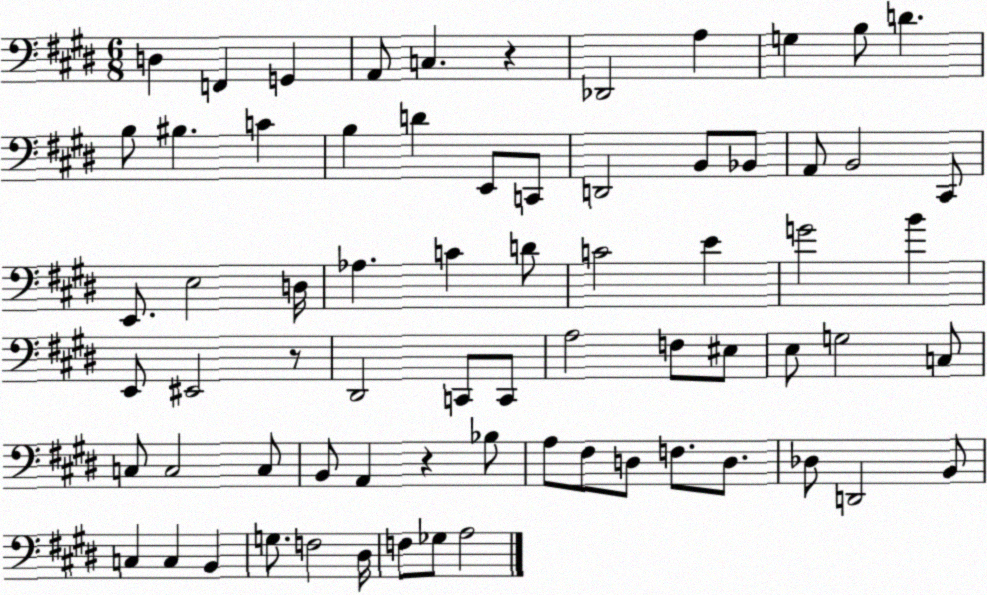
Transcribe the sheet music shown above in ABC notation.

X:1
T:
M:6/8
L:1/8
K:E clef=bass
=D,2 =F,,2 =G,,2 | A,, =C,3 z2 | _D,,4 A,2 | =G,2 B, =D3 |
B, ^B,3 =C2 | B,2 =D2 E,, =C,, | =D,,4 B,, _B,, | A,, B,,4 C,, |
E,,3/2 E,4 =D,/2 | _A,3 =C2 =D | =C4 E2 | =G4 B2 |
E,, ^E,,4 z | D,,4 =C,, =C,, | A,4 =F, ^E, | E, =G,4 =C, |
=C, =C,4 =C, | B,, A,,2 z2 _B, | A, F, =D, =F,3/2 =D,3/2 | _D, =D,,4 B,, |
=C,2 =C,2 B,,2 | =G,3/2 =F,4 D,/2 | =F, _G, A,4 |]